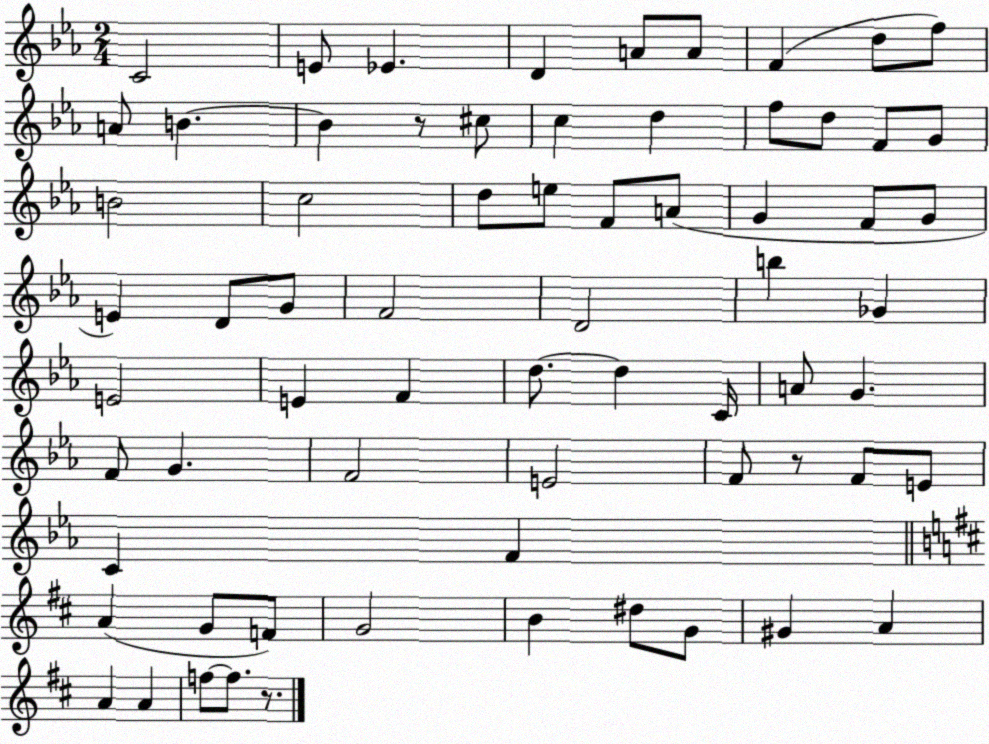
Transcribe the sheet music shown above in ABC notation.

X:1
T:
M:2/4
L:1/8
K:Eb
C4 | =E _E3 | D2 =A =A | (F2 d f) |
=A =B3- | =B2 z ^c | c2 d2 | f d F G |
=B4 | c4 | d =e F (=A | G2 F G |
=E2) D G | F4 | D4 | =b2 _G2 |
=E4 | =E2 F2 | d3/2- d2 C/2 | =A G3 |
F G3 | F4 | =E4 | F z F =E |
C2 F2 ||
K:D
(A2 G =F) | G4 | B2 ^d G | ^G2 A2 |
A2 A2 | =f- =f3/2 z3/2 |]